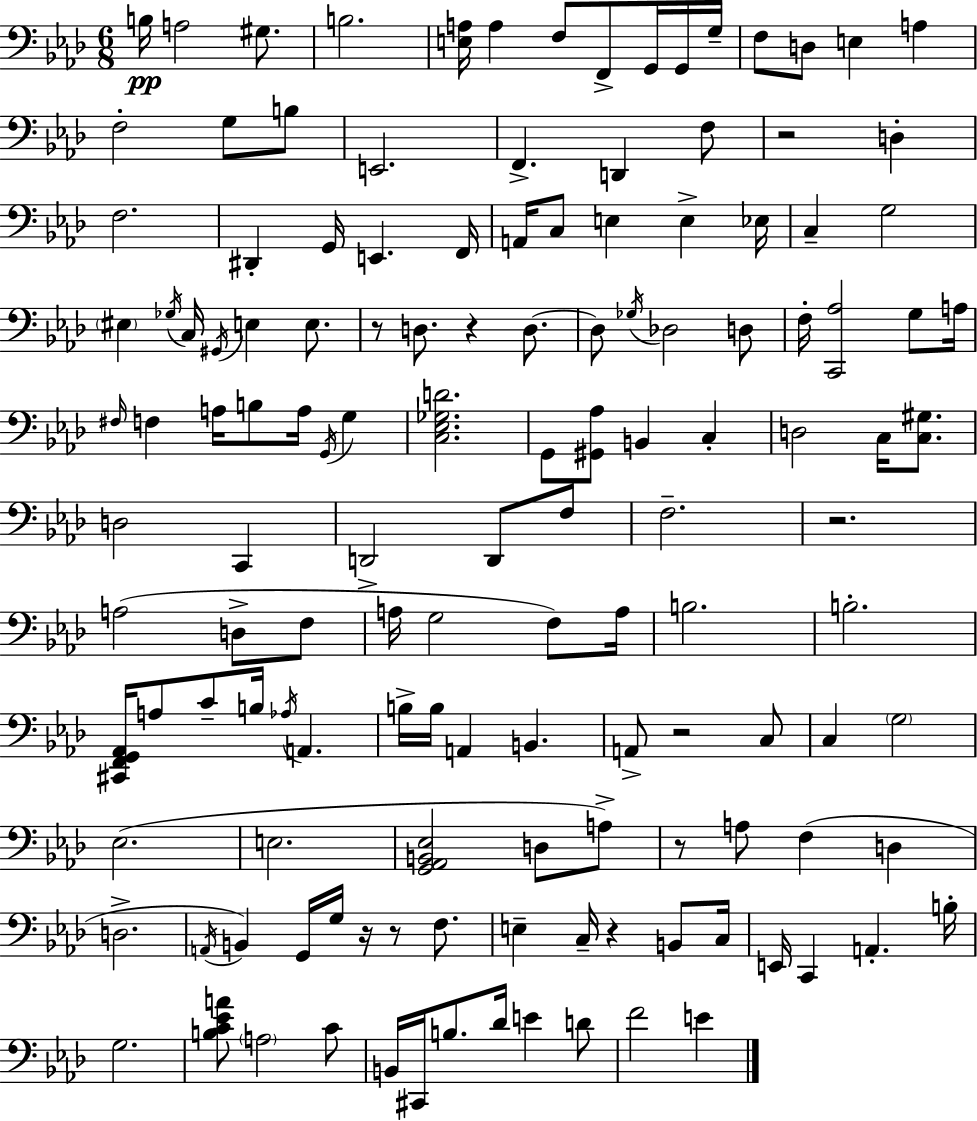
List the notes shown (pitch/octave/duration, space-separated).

B3/s A3/h G#3/e. B3/h. [E3,A3]/s A3/q F3/e F2/e G2/s G2/s G3/s F3/e D3/e E3/q A3/q F3/h G3/e B3/e E2/h. F2/q. D2/q F3/e R/h D3/q F3/h. D#2/q G2/s E2/q. F2/s A2/s C3/e E3/q E3/q Eb3/s C3/q G3/h E#3/q {Gb3/s} C3/s {G#2/s} E3/q E3/e. R/e D3/e. R/q D3/e. D3/e {Gb3/s} Db3/h D3/e F3/s [C2,Ab3]/h G3/e A3/s {F#3/s} F3/q A3/s B3/e A3/s {G2/s} G3/q [C3,Eb3,Gb3,D4]/h. G2/e [G#2,Ab3]/e B2/q C3/q D3/h C3/s [C3,G#3]/e. D3/h C2/q D2/h D2/e F3/e F3/h. R/h. A3/h D3/e F3/e A3/s G3/h F3/e A3/s B3/h. B3/h. [C#2,F2,G2,Ab2]/s A3/e C4/e B3/s {Ab3/s} A2/q. B3/s B3/s A2/q B2/q. A2/e R/h C3/e C3/q G3/h Eb3/h. E3/h. [G2,Ab2,B2,Eb3]/h D3/e A3/e R/e A3/e F3/q D3/q D3/h. {A2/s} B2/q G2/s G3/s R/s R/e F3/e. E3/q C3/s R/q B2/e C3/s E2/s C2/q A2/q. B3/s G3/h. [B3,C4,Eb4,A4]/e A3/h C4/e B2/s C#2/s B3/e. Db4/s E4/q D4/e F4/h E4/q